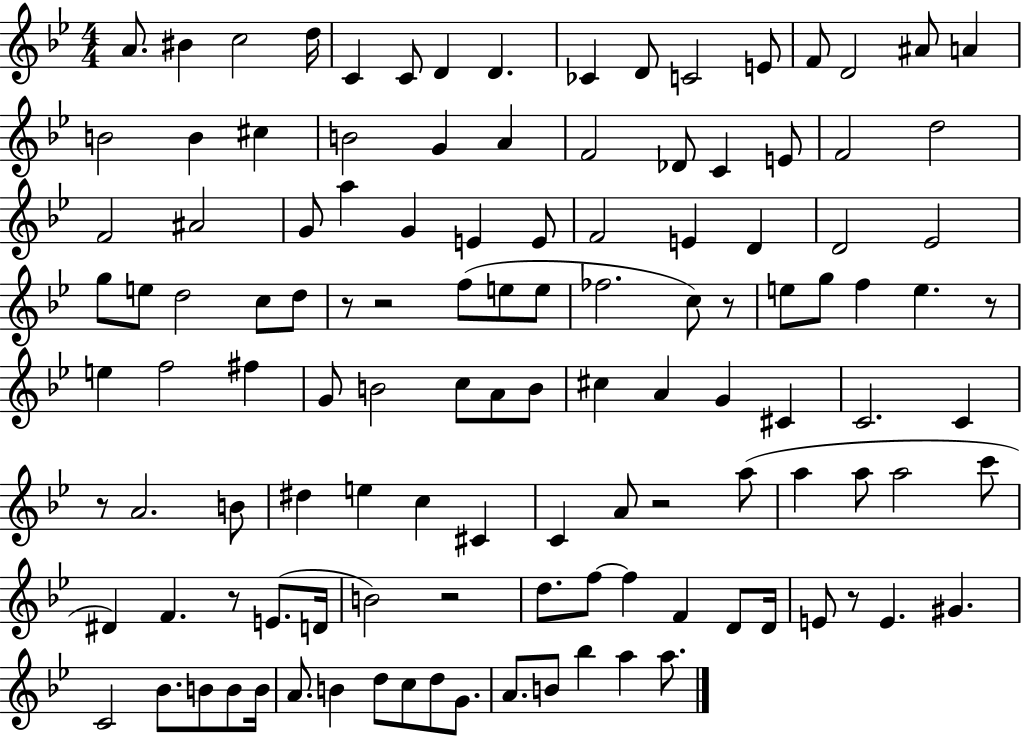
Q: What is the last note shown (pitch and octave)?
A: A5